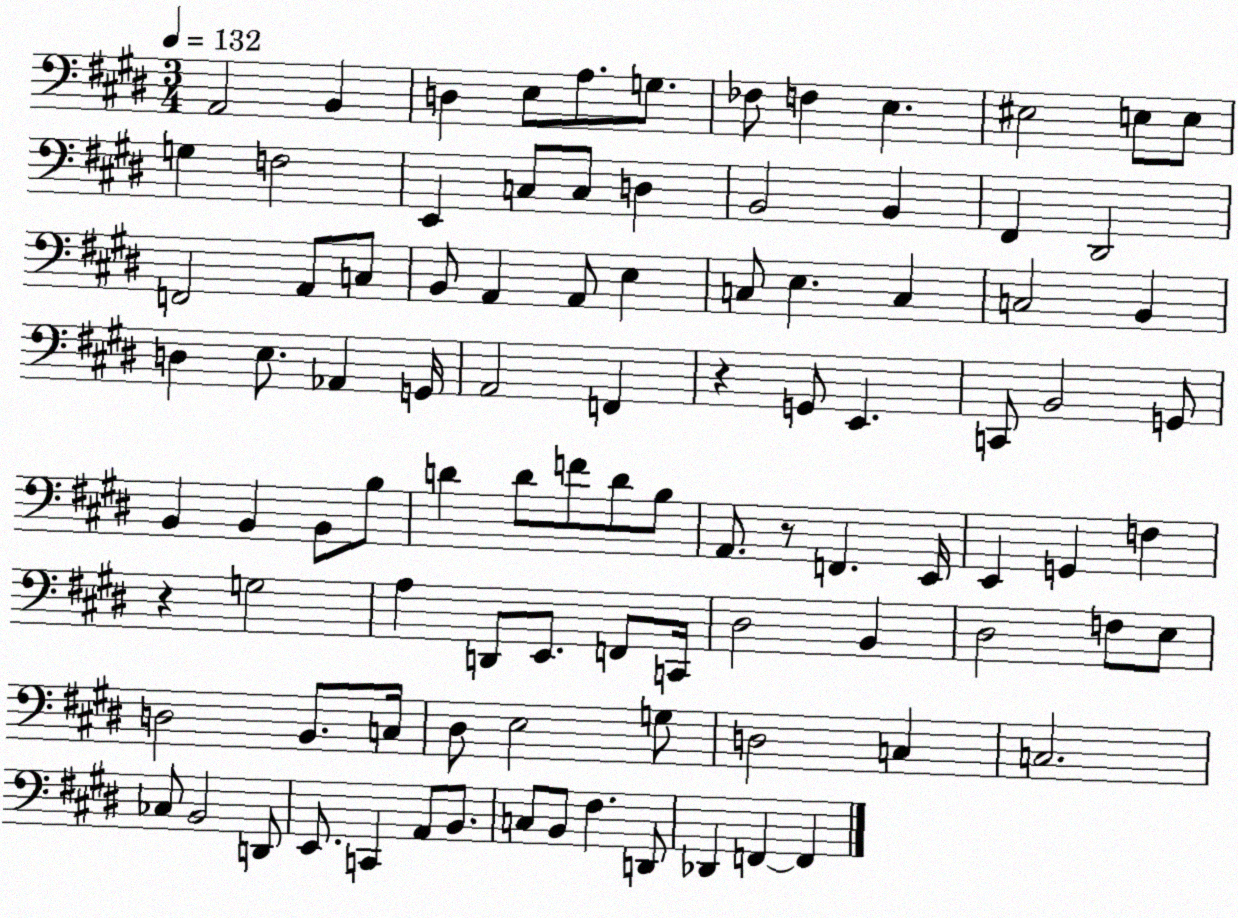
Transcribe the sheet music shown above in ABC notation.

X:1
T:
M:3/4
L:1/8
Q:1/4=132
K:E clef=bass
A,,4 B,,2 | =D,2 E, A,3/2 =G,3/2 | _F, =F,2 E,3 | ^E,4 =E, =E, |
=G,2 =F,4 | E,,2 =C, =C, =D,2 | B,,4 B,,2 | F,,2 D,,4 |
=F,,4 A,, =C, | B,, A,,2 A,, E,2 | =C, E,3 =C,2 | =C,4 B,,2 |
=D,2 E,3/2 _A,,2 =G,,/2 | A,,4 =F,,2 | z2 =G,, E,,3 | =C,, B,,4 =G,, |
B,,2 B,,2 B,, B, | =D2 =D =F =D B, | A,,3/2 z =F,,3 E,,/2 | E,,2 =G,,2 =F,2 |
z2 =G,4 | A,2 =D,, E,,3/2 =F,, =C,,/2 | D,4 B,,2 | D,4 =F, E, |
=D,4 B,,3/2 =C,/2 | D, E,4 =G, | =D,4 =C,2 | =C,6 |
_C, B,,4 =D,, | E,,3/2 =C,,2 A,, B,,3/2 | =C, B,, F,3 =D,, | _D,,2 =F,,2- =F,,2 |]